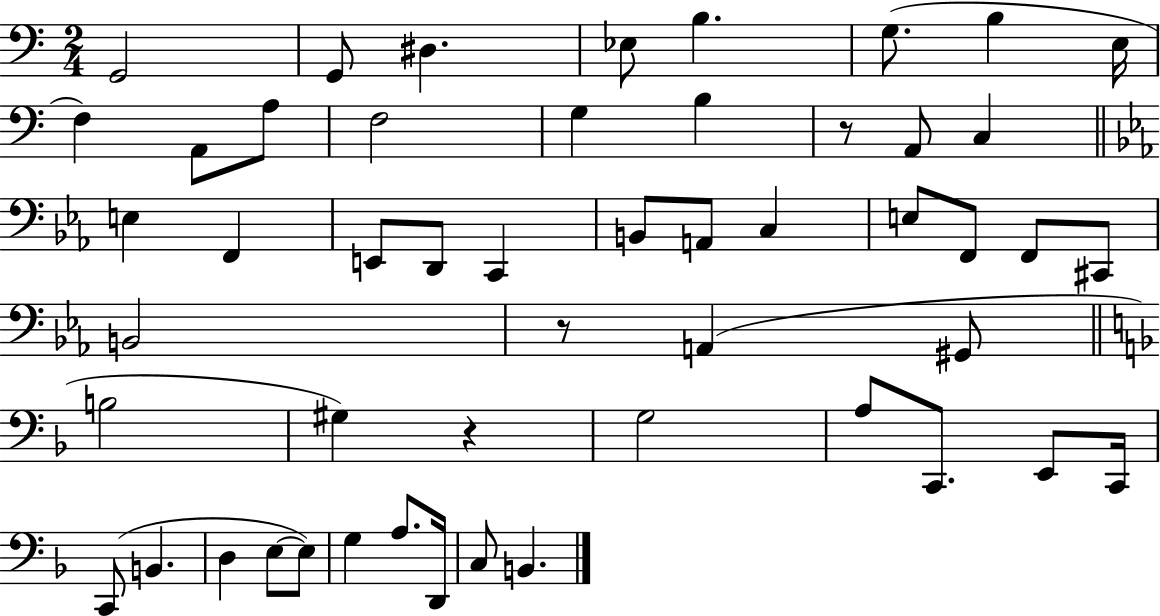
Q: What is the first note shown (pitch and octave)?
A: G2